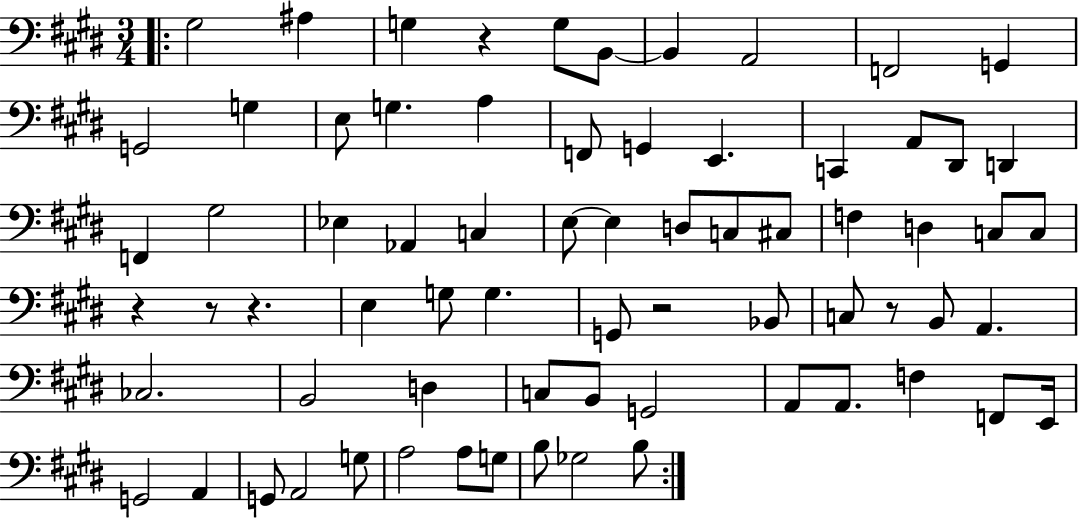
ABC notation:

X:1
T:
M:3/4
L:1/8
K:E clef=bass
|: G,4 ^A,2 | =G,2 z2 =G, B,,- | B,,2 A,,4 | =F,,4 =G,,2 |
=G,,4 =G,2 | E, =G,3 A,2 | =F,, =G,,2 E,,3 | =C,,2 A,, D,, =D,,2 |
=F,,2 G,4 | _E,2 _A,,2 =C,2 | E,- E,2 =D, =C, ^C, | =F,2 =D,2 =C, =C, |
z2 z z3 | E,2 =G, =G,3 | =G,, z4 _B,, | =C, z B,, A,,3 |
_C,6 | B,,4 =D,2 | =C, B,, =G,,4 | A,, A,,3/2 =F,2 =F,, E,,/2 |
=G,,4 A,,2 | =G,, A,,4 =G, | A,4 A, =G, | B, _G,4 B, :|